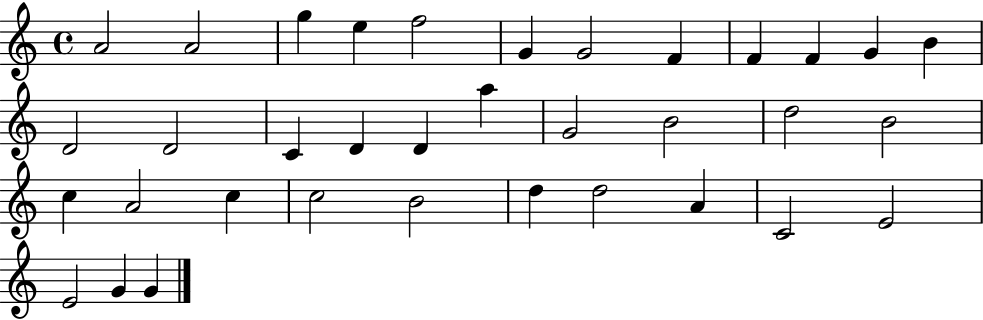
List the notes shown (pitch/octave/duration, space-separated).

A4/h A4/h G5/q E5/q F5/h G4/q G4/h F4/q F4/q F4/q G4/q B4/q D4/h D4/h C4/q D4/q D4/q A5/q G4/h B4/h D5/h B4/h C5/q A4/h C5/q C5/h B4/h D5/q D5/h A4/q C4/h E4/h E4/h G4/q G4/q